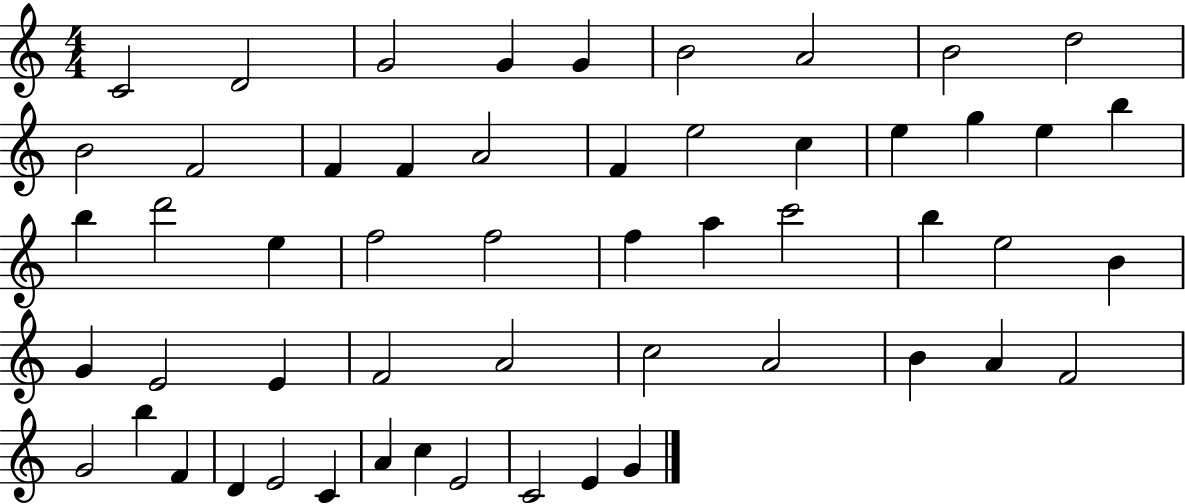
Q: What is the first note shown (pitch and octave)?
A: C4